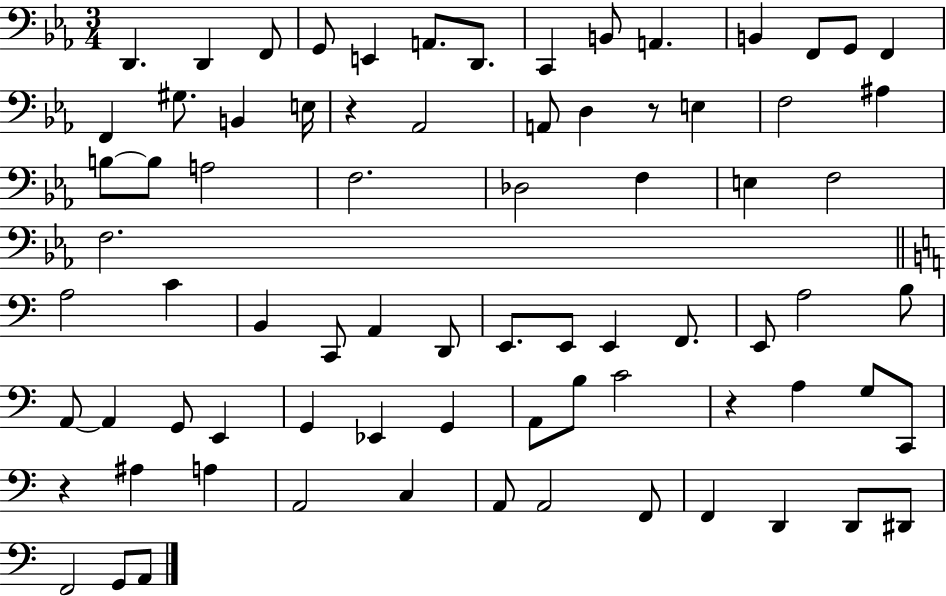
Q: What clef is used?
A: bass